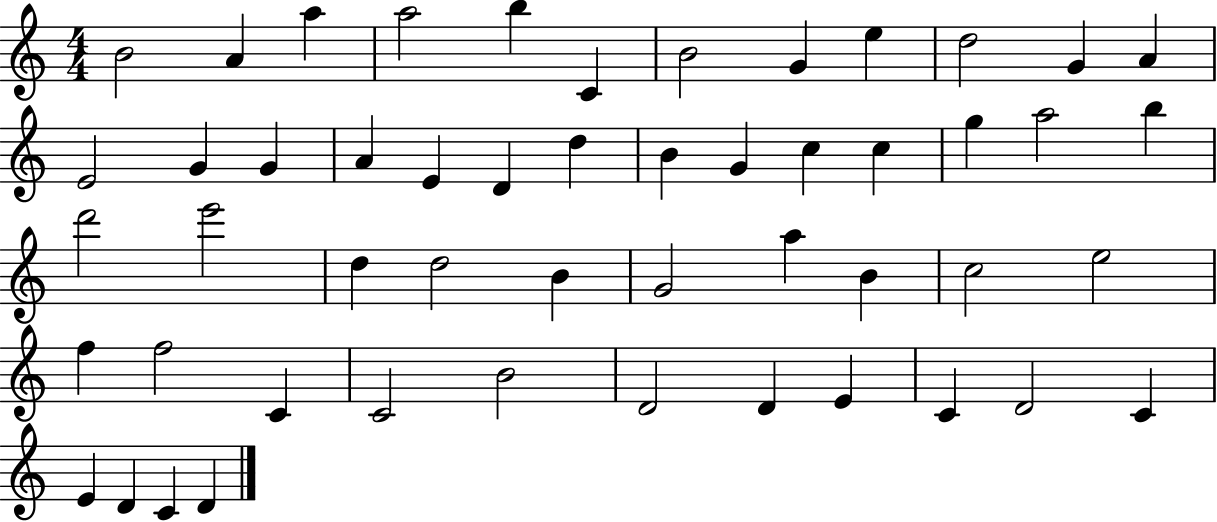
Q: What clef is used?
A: treble